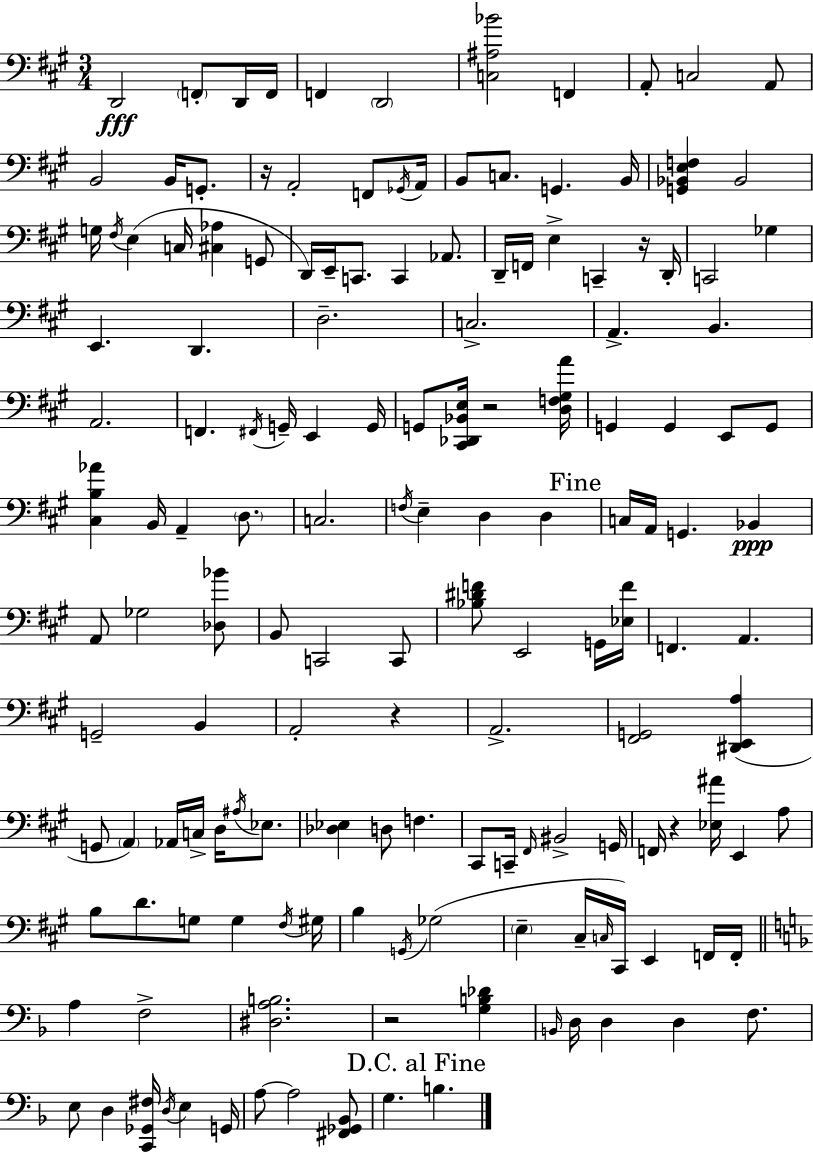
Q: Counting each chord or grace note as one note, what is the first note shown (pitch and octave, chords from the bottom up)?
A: D2